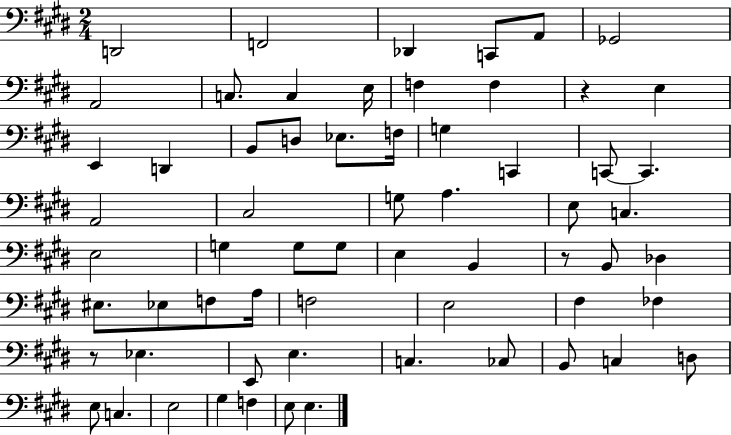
{
  \clef bass
  \numericTimeSignature
  \time 2/4
  \key e \major
  d,2 | f,2 | des,4 c,8 a,8 | ges,2 | \break a,2 | c8. c4 e16 | f4 f4 | r4 e4 | \break e,4 d,4 | b,8 d8 ees8. f16 | g4 c,4 | c,8~ c,4. | \break a,2 | cis2 | g8 a4. | e8 c4. | \break e2 | g4 g8 g8 | e4 b,4 | r8 b,8 des4 | \break eis8. ees8 f8 a16 | f2 | e2 | fis4 fes4 | \break r8 ees4. | e,8 e4. | c4. ces8 | b,8 c4 d8 | \break e8 c4. | e2 | gis4 f4 | e8 e4. | \break \bar "|."
}